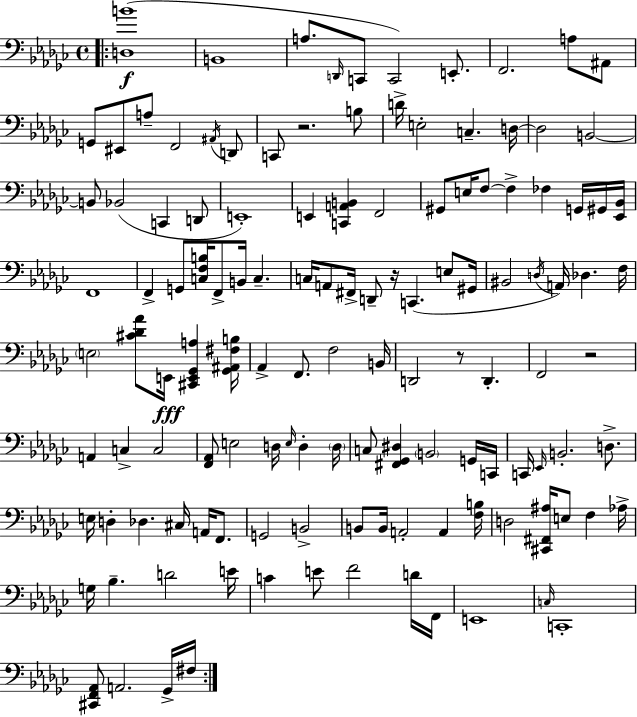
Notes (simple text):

[D3,B4]/w B2/w A3/e. {D2/s} C2/e C2/h E2/e. F2/h. A3/e A#2/e G2/e E#2/e A3/e F2/h {A#2/s} D2/e C2/e R/h. B3/e D4/s E3/h C3/q. D3/s D3/h B2/h B2/e Bb2/h C2/q D2/e E2/w E2/q [C2,A2,B2]/q F2/h G#2/e E3/s F3/e F3/q Fb3/q G2/s G#2/s [Eb2,Bb2]/s F2/w F2/q G2/e [C3,F3,B3]/s F2/e B2/s C3/q. C3/s A2/e F#2/s D2/e R/s C2/q. E3/e G#2/s B#2/h {D3/s} A2/s Db3/q. F3/s E3/h [C#4,Db4,Ab4]/e E2/s [C#2,E2,Gb2,A3]/q [Gb2,A#2,F#3,B3]/s Ab2/q F2/e. F3/h B2/s D2/h R/e D2/q. F2/h R/h A2/q C3/q C3/h [F2,Ab2]/e E3/h D3/s {E3/s} D3/q D3/s C3/e [F#2,Gb2,D#3]/q B2/h G2/s C2/s C2/s {Eb2/s} B2/h. D3/e. E3/s D3/q Db3/q. C#3/s A2/s F2/e. G2/h B2/h B2/e B2/s A2/h A2/q [F3,B3]/s D3/h [C#2,F#2,A#3]/s E3/e F3/q Ab3/s G3/s Bb3/q. D4/h E4/s C4/q E4/e F4/h D4/s F2/s E2/w {C3/s} C2/w [C#2,F2,Ab2]/e A2/h. Gb2/s F#3/s